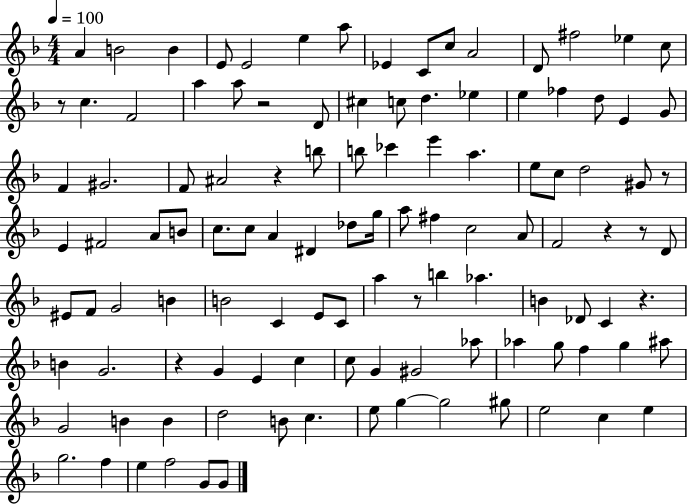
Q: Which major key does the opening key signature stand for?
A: F major